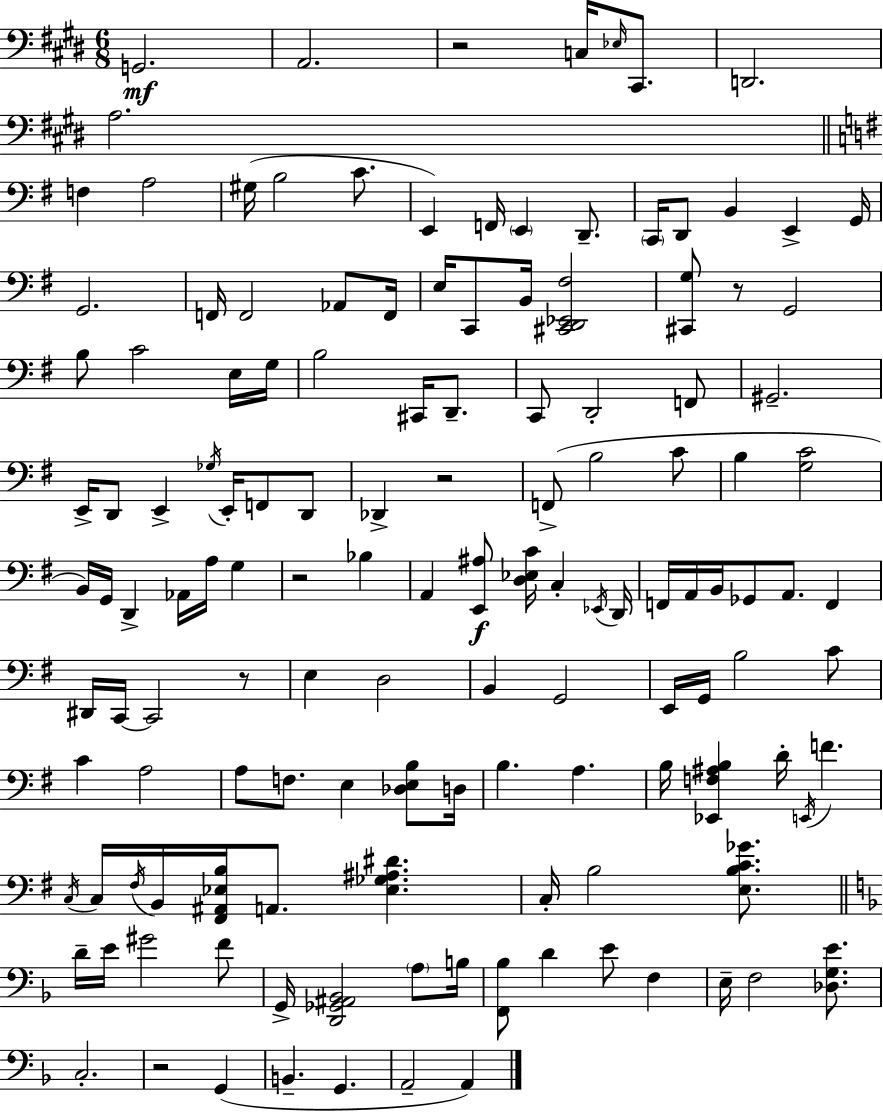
X:1
T:
M:6/8
L:1/8
K:E clef=bass
!mf!=G,,6 | A,,6 | z4 =C,/2 {_E,/2} ^C,,3/2 | =D,,6 |
A,6 ||
K:G clef=bass
=F,2 A,4 | (^G,/2 B,4 C3/2 | E,,2) =F,,/2 E,,2 !tenuto!D,,3/2 | C,,/2 D,, B,,2 !accent!E,,2 G,,/2 |
G,,6 | =F,,/2 =F,,4 _A,, =F,,/2 | E,/2 C,, B,,/2 [^C,,D,,_E,,F,]4 | [^C,,G,] z G,,4 |
B, C4 E,/2 G,/2 | B,4 ^C,,/2 !tenuto!D,,3/2 | C,, .D,,4 =F,, | !tenuto!^G,,6 |
!accent!E,,/2 D,, !accent!E,,2 {/_G,/2} .E,,/2 =F,, D,, | !accent!_D,,2 z4 | (!accent!=F,, B,4 C | B,2 [G,C]4 |
B,,/2) G,,/2 !accent!D,,2 _A,,/2 =A,/2 G,2 | z4 _B,2 | A,,2 !f![E,,^A,] [D,_E,C]/2 .C,2 {/_E,,/2} D,,/2 | =F,,/2 A,,/2 B,,/2 _G,, A,,3/2 =F,,2 |
^D,,/2 C,,/2- C,,4 z | E,2 D,4 | B,,2 G,,4 | E,,/2 G,,/2 B,4 C |
C2 A,4 | A, =F,3/2 E,2 [_D,E,B,] =D,/2 | B,3 A,3 | B,/2 [_E,,=F,^A,B,]2 .D/2 {/=E,,/2} =F3 |
{/C,/2} C,/2 {/F,/2} B,,/2 [F,,^A,,_E,B,]/2 =A,,3/2 [_E,_G,^A,^D]3 | .C,/2 B,4 [E,B,C_G]3/2 ||
K:F clef=bass
!tenuto!D/2 E/2 ^G4 F | !accent!G,,/2 [D,,_G,,^A,,B,,]4 =A, =B,/2 | [F,,B,] D2 E F,2 | !tenuto!E,/2 F,4 [_D,G,E]3/2 |
.C,6 | z4 (G,,2 | !tenuto!=B,,3 G,,3 | !tenuto!A,,4 A,,2) |]